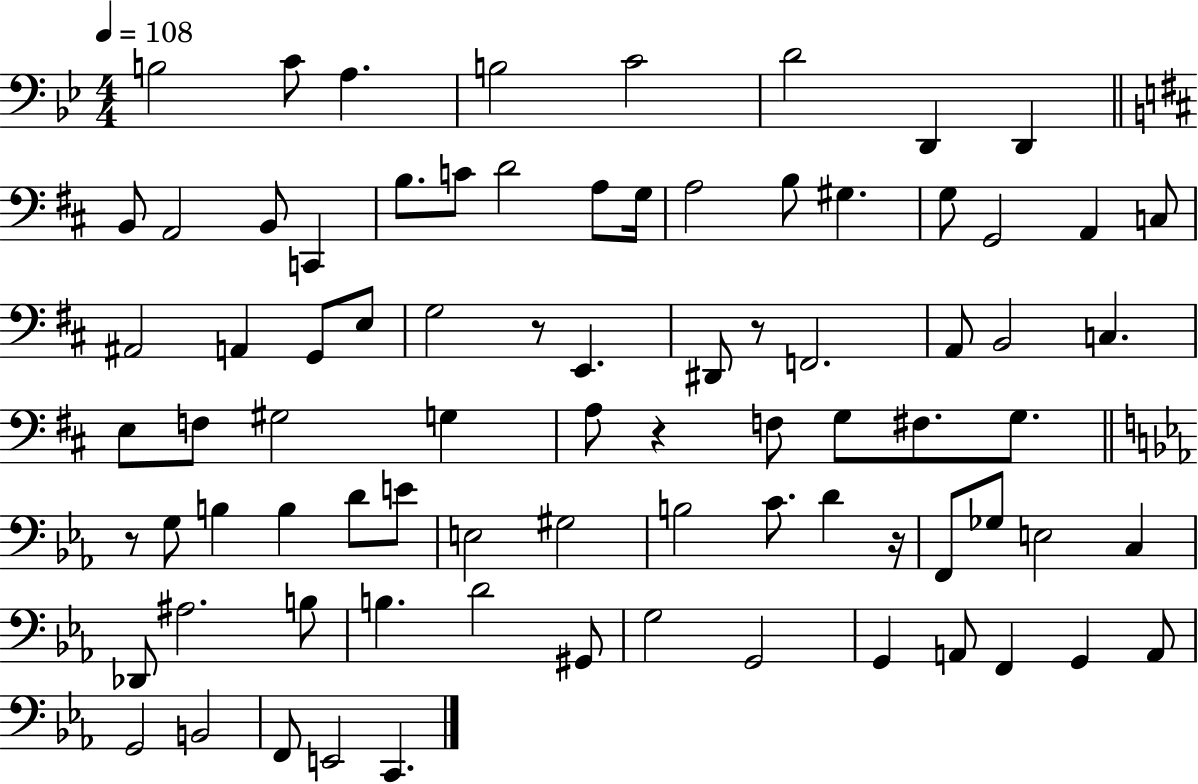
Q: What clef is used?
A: bass